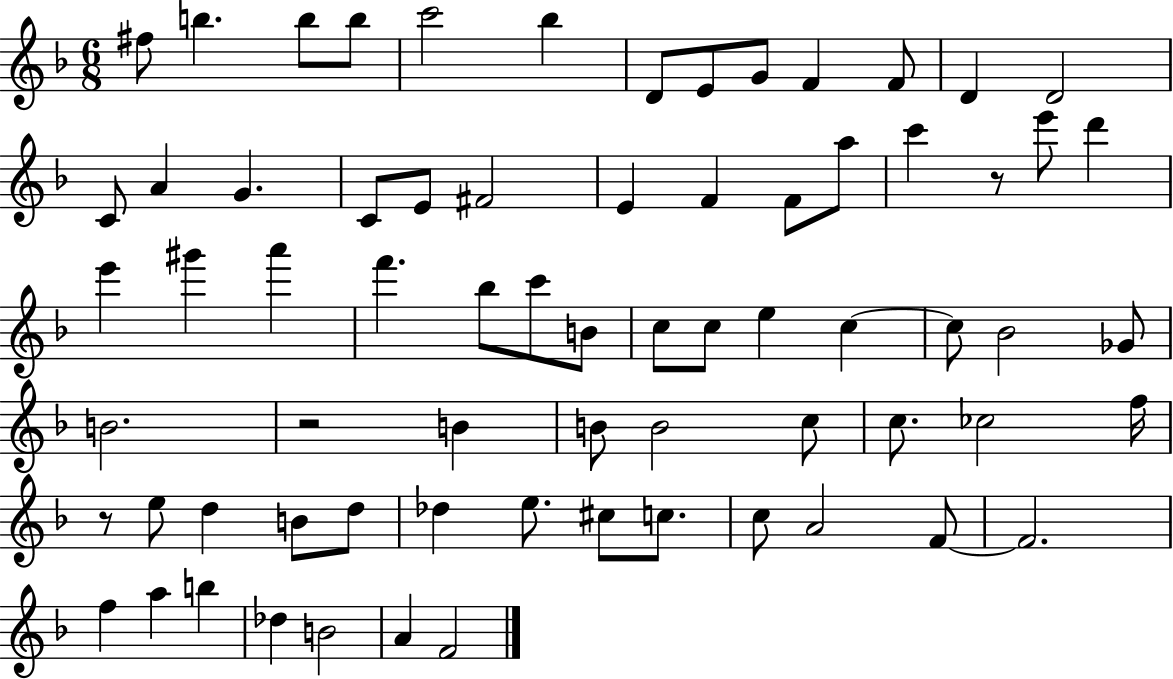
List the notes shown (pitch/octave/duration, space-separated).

F#5/e B5/q. B5/e B5/e C6/h Bb5/q D4/e E4/e G4/e F4/q F4/e D4/q D4/h C4/e A4/q G4/q. C4/e E4/e F#4/h E4/q F4/q F4/e A5/e C6/q R/e E6/e D6/q E6/q G#6/q A6/q F6/q. Bb5/e C6/e B4/e C5/e C5/e E5/q C5/q C5/e Bb4/h Gb4/e B4/h. R/h B4/q B4/e B4/h C5/e C5/e. Cb5/h F5/s R/e E5/e D5/q B4/e D5/e Db5/q E5/e. C#5/e C5/e. C5/e A4/h F4/e F4/h. F5/q A5/q B5/q Db5/q B4/h A4/q F4/h